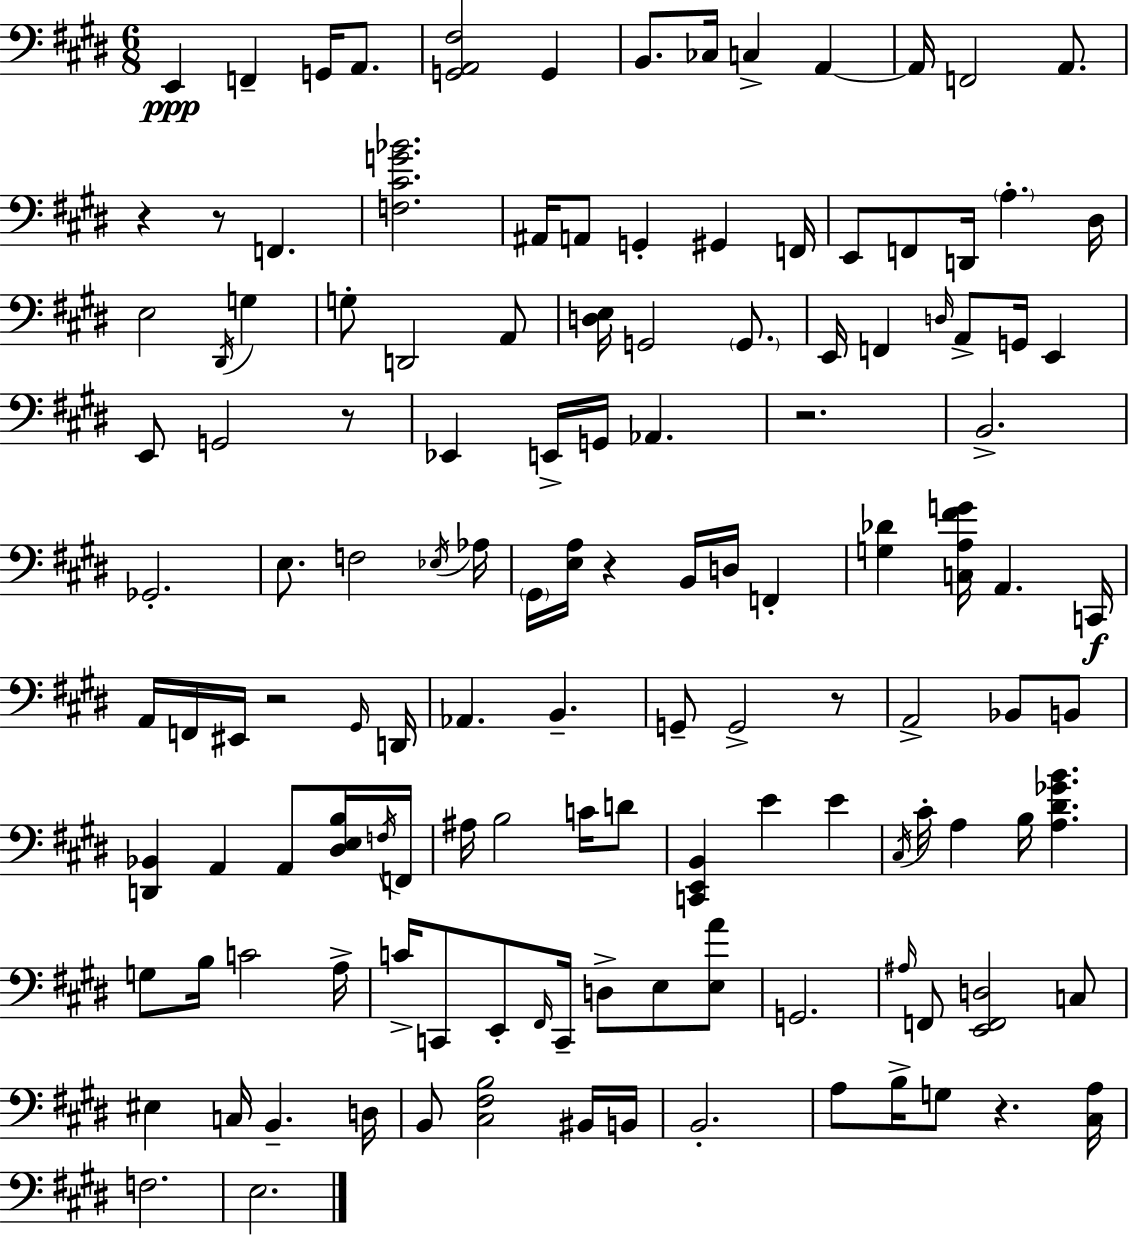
E2/q F2/q G2/s A2/e. [G2,A2,F#3]/h G2/q B2/e. Cb3/s C3/q A2/q A2/s F2/h A2/e. R/q R/e F2/q. [F3,C#4,G4,Bb4]/h. A#2/s A2/e G2/q G#2/q F2/s E2/e F2/e D2/s A3/q. D#3/s E3/h {D#2/s} G3/q G3/e D2/h A2/e [D3,E3]/s G2/h G2/e. E2/s F2/q {D3/s} A2/e G2/s E2/q E2/e G2/h R/e Eb2/q E2/s G2/s Ab2/q. R/h. B2/h. Gb2/h. E3/e. F3/h {Eb3/s} Ab3/s G#2/s [E3,A3]/s R/q B2/s D3/s F2/q [G3,Db4]/q [C3,A3,F#4,G4]/s A2/q. C2/s A2/s F2/s E#2/s R/h {G#2/s} D2/s Ab2/q. B2/q. G2/e G2/h R/e A2/h Bb2/e B2/e [D2,Bb2]/q A2/q A2/e [D#3,E3,B3]/s {F3/s} F2/s A#3/s B3/h C4/s D4/e [C2,E2,B2]/q E4/q E4/q {C#3/s} C#4/s A3/q B3/s [A3,D#4,Gb4,B4]/q. G3/e B3/s C4/h A3/s C4/s C2/e E2/e {F#2/s} C2/s D3/e E3/e [E3,A4]/e G2/h. {A#3/s} F2/e [E2,F2,D3]/h C3/e E#3/q C3/s B2/q. D3/s B2/e [C#3,F#3,B3]/h B#2/s B2/s B2/h. A3/e B3/s G3/e R/q. [C#3,A3]/s F3/h. E3/h.